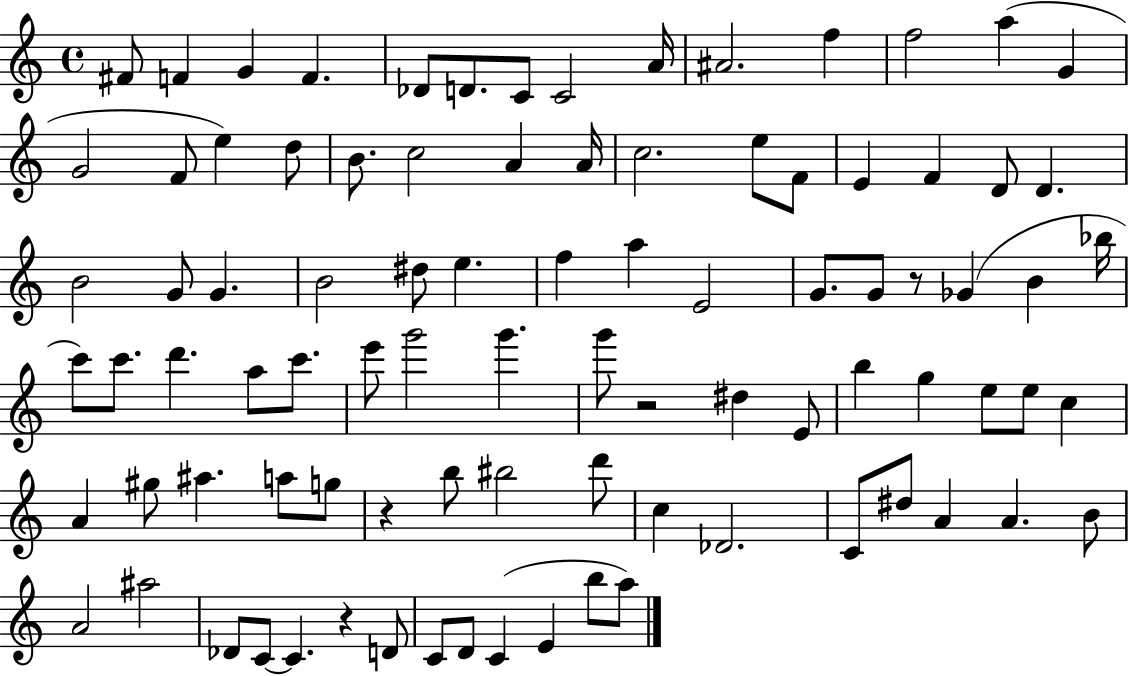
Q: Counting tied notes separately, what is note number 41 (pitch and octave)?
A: Gb4